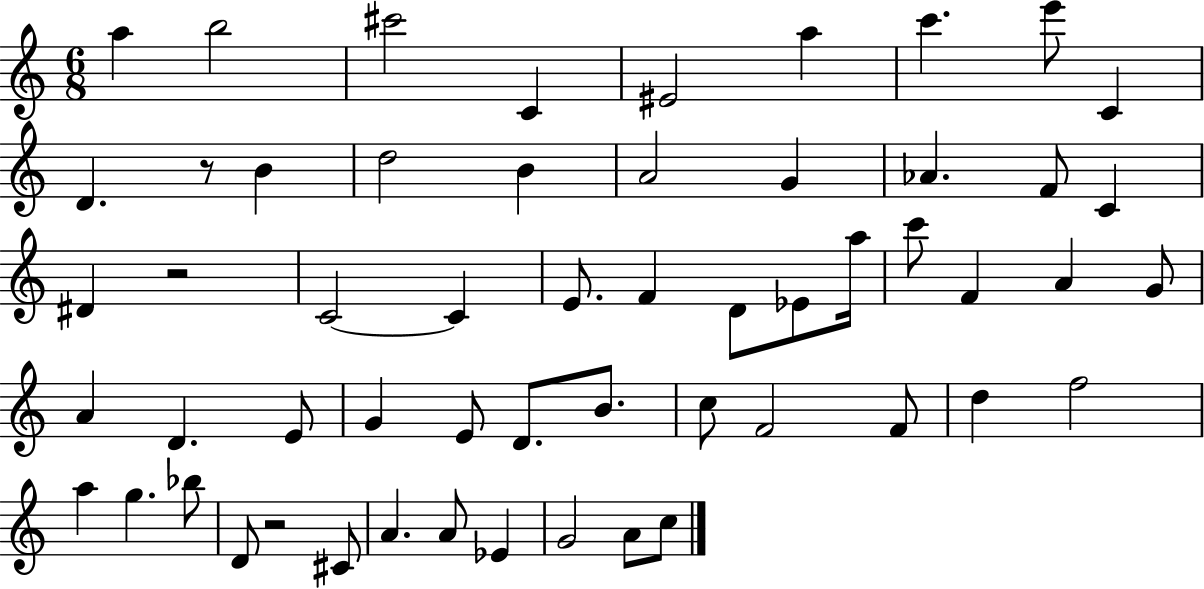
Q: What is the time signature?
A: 6/8